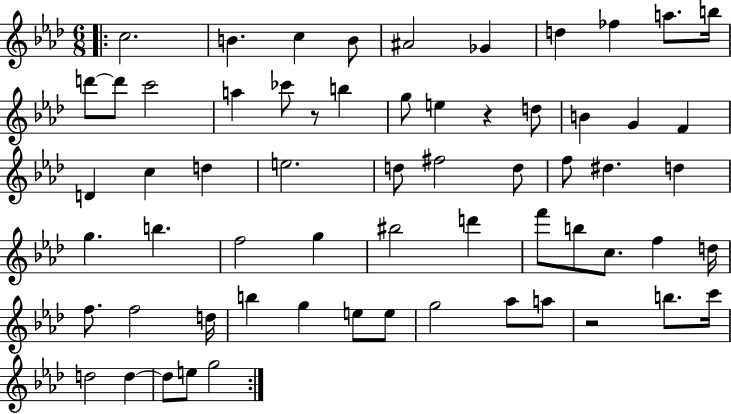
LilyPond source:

{
  \clef treble
  \numericTimeSignature
  \time 6/8
  \key aes \major
  \repeat volta 2 { \bar ".|:" c''2. | b'4. c''4 b'8 | ais'2 ges'4 | d''4 fes''4 a''8. b''16 | \break d'''8~ d'''8 c'''2 | a''4 ces'''8 r8 b''4 | g''8 e''4 r4 d''8 | b'4 g'4 f'4 | \break d'4 c''4 d''4 | e''2. | d''8 fis''2 d''8 | f''8 dis''4. d''4 | \break g''4. b''4. | f''2 g''4 | bis''2 d'''4 | f'''8 b''8 c''8. f''4 d''16 | \break f''8. f''2 d''16 | b''4 g''4 e''8 e''8 | g''2 aes''8 a''8 | r2 b''8. c'''16 | \break d''2 d''4~ | d''8 e''8 g''2 | }
}